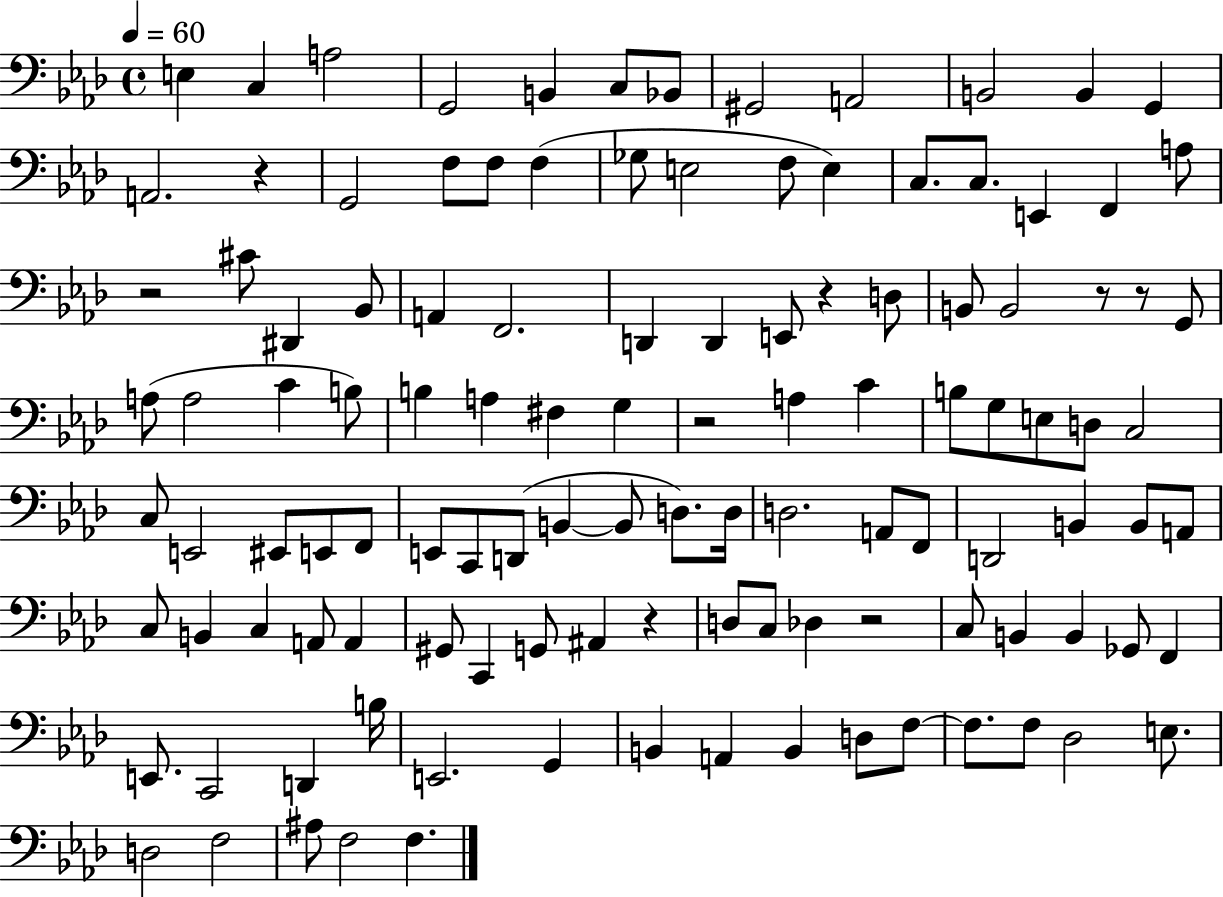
{
  \clef bass
  \time 4/4
  \defaultTimeSignature
  \key aes \major
  \tempo 4 = 60
  e4 c4 a2 | g,2 b,4 c8 bes,8 | gis,2 a,2 | b,2 b,4 g,4 | \break a,2. r4 | g,2 f8 f8 f4( | ges8 e2 f8 e4) | c8. c8. e,4 f,4 a8 | \break r2 cis'8 dis,4 bes,8 | a,4 f,2. | d,4 d,4 e,8 r4 d8 | b,8 b,2 r8 r8 g,8 | \break a8( a2 c'4 b8) | b4 a4 fis4 g4 | r2 a4 c'4 | b8 g8 e8 d8 c2 | \break c8 e,2 eis,8 e,8 f,8 | e,8 c,8 d,8( b,4~ b,8 d8.) d16 | d2. a,8 f,8 | d,2 b,4 b,8 a,8 | \break c8 b,4 c4 a,8 a,4 | gis,8 c,4 g,8 ais,4 r4 | d8 c8 des4 r2 | c8 b,4 b,4 ges,8 f,4 | \break e,8. c,2 d,4 b16 | e,2. g,4 | b,4 a,4 b,4 d8 f8~ | f8. f8 des2 e8. | \break d2 f2 | ais8 f2 f4. | \bar "|."
}